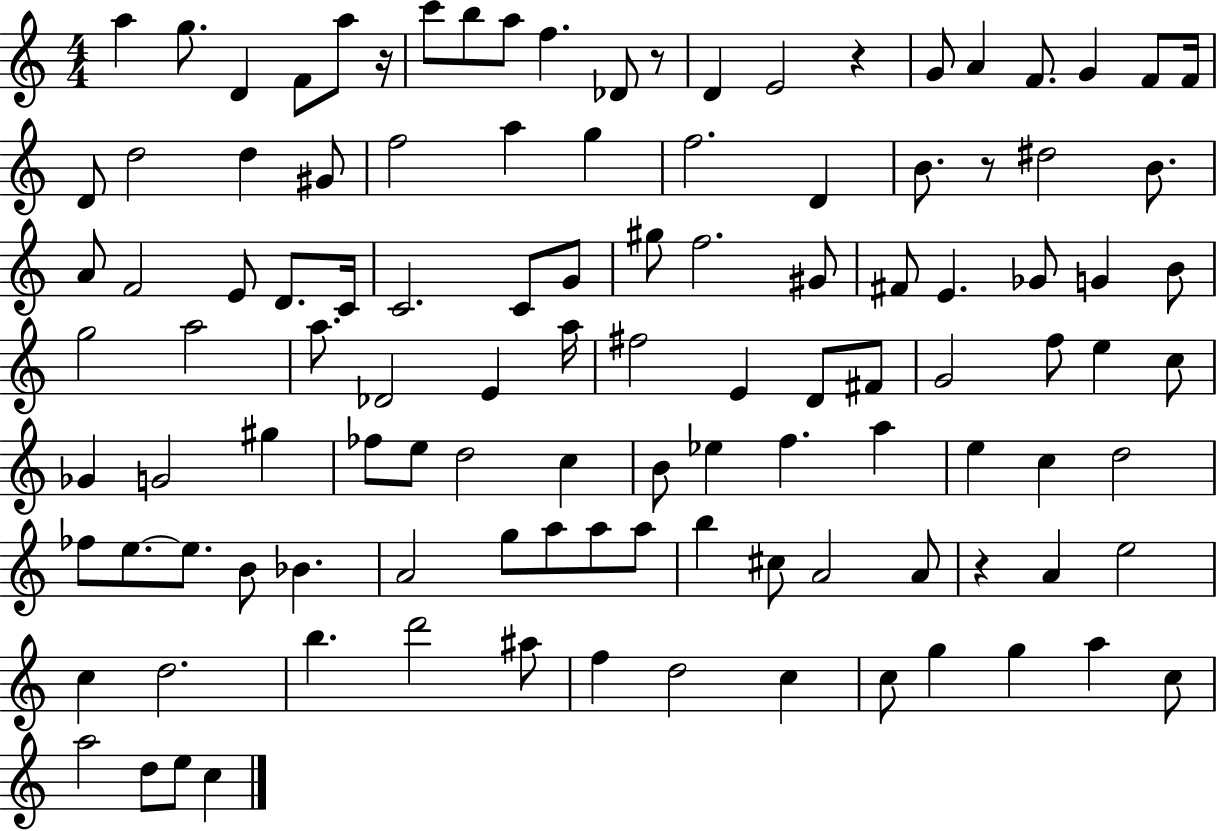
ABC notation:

X:1
T:
M:4/4
L:1/8
K:C
a2 g3/2 D2 F a z/2 | c' b a f3 _D z | D2 E4 z2 | G A2 F3/2 G2 F F/2 |
D d4 d2 ^G | f4 a2 g2 | f6 D2 | B3/2 z ^d4 B3/2 |
A F4 E D3/2 C/2 | C6 C G | ^g f6 ^G | ^F E3 _G =G2 B |
g4 a4 | a3/2 _D4 E2 a/2 | ^f4 E2 D ^F | G4 f e2 c |
_G2 =G4 ^g2 | _f e d4 c2 | B _e2 f3 a2 | e2 c2 d4 |
_f e3/2- e3/2 B _B3 | A4 g a a a | b2 ^c A4 A | z2 A2 e4 |
c2 d6 | b3 d'4 ^a | f2 d4 c2 | c g2 g2 a2 c |
a4 d e c2 |]